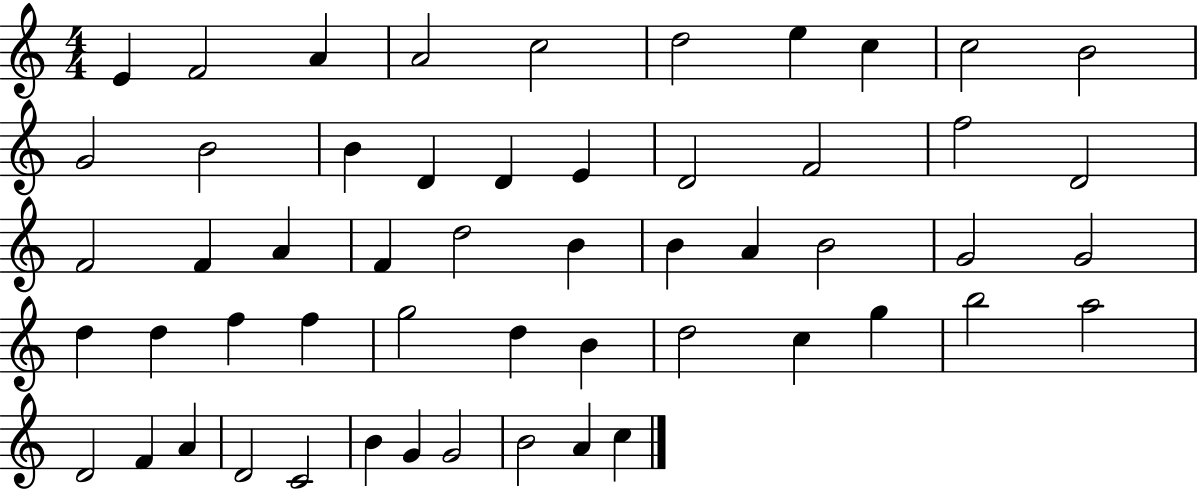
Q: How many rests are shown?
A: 0